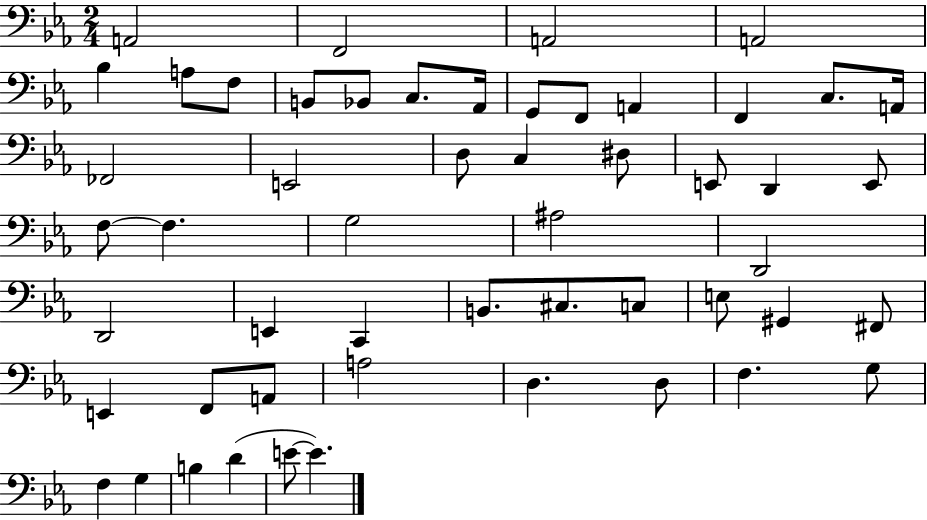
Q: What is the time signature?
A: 2/4